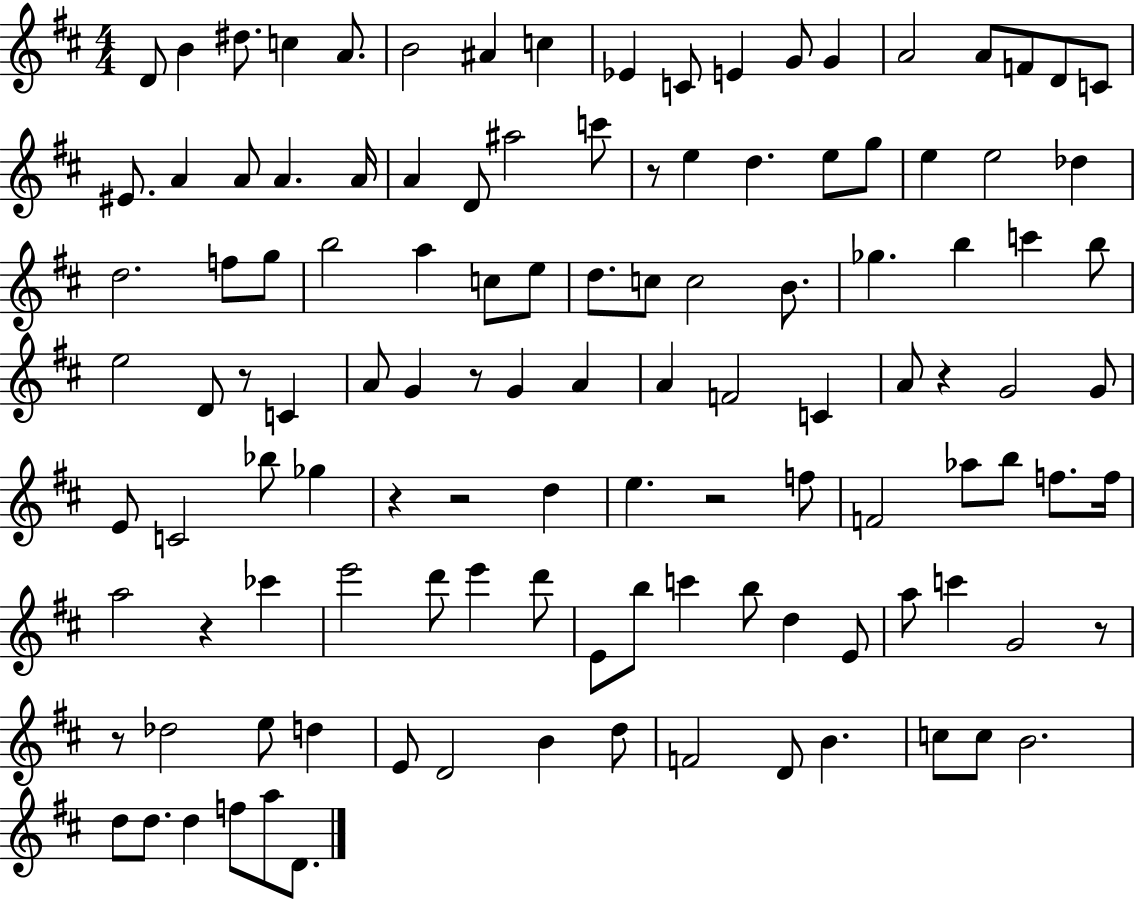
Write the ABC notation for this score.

X:1
T:
M:4/4
L:1/8
K:D
D B2 ^d3/2 =c2 A3/2 | B4 ^A2 =c2 | _E2 =C =E2 G G2 | A4 A =F D =C |
^E3/2 A2 A A3 A/2 | A2 D ^a4 =c' | z e2 d3 e g | e2 e4 _d2 |
d6 =f g | b4 a2 =c e | d3/2 =c =c4 B3/2 | _g3 b2 =c'2 b |
e4 D z =C2 | A G2 z G2 A2 | A2 =F4 =C2 | A z2 G4 G |
E =C4 _b _g2 | z2 z4 d2 | e3 z4 =f | =F4 _a b =f3/2 =f/2 |
a4 z2 _c'2 | e'4 d' e'2 d' | E b =c'2 b d2 E | a =c'2 G4 z |
z _d4 e =d2 | E D4 B2 d | =F4 D B3 | =c =c B6 |
d d3/2 d2 =f a D3/2 |]